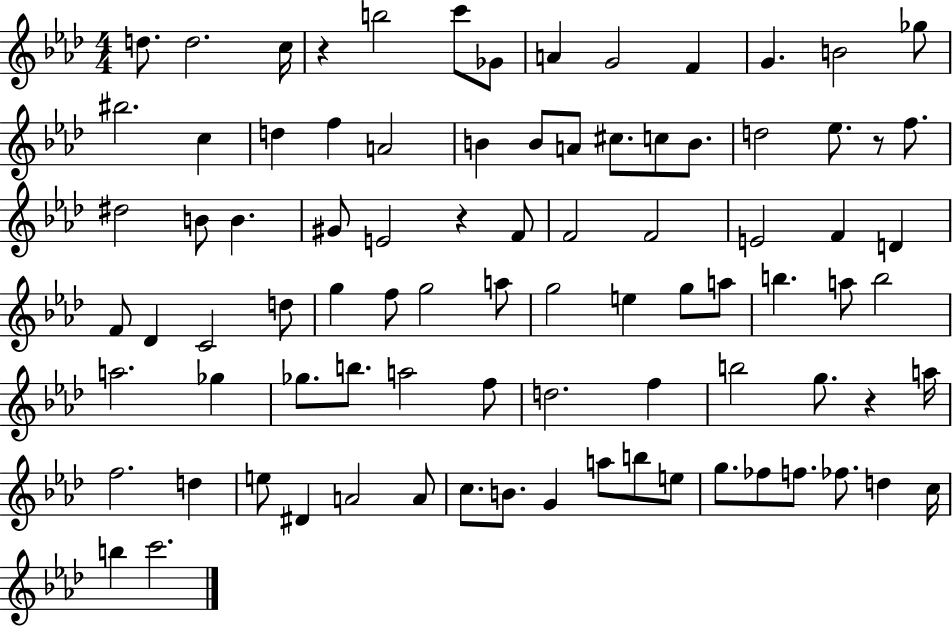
D5/e. D5/h. C5/s R/q B5/h C6/e Gb4/e A4/q G4/h F4/q G4/q. B4/h Gb5/e B#5/h. C5/q D5/q F5/q A4/h B4/q B4/e A4/e C#5/e. C5/e B4/e. D5/h Eb5/e. R/e F5/e. D#5/h B4/e B4/q. G#4/e E4/h R/q F4/e F4/h F4/h E4/h F4/q D4/q F4/e Db4/q C4/h D5/e G5/q F5/e G5/h A5/e G5/h E5/q G5/e A5/e B5/q. A5/e B5/h A5/h. Gb5/q Gb5/e. B5/e. A5/h F5/e D5/h. F5/q B5/h G5/e. R/q A5/s F5/h. D5/q E5/e D#4/q A4/h A4/e C5/e. B4/e. G4/q A5/e B5/e E5/e G5/e. Fb5/e F5/e. Fb5/e. D5/q C5/s B5/q C6/h.